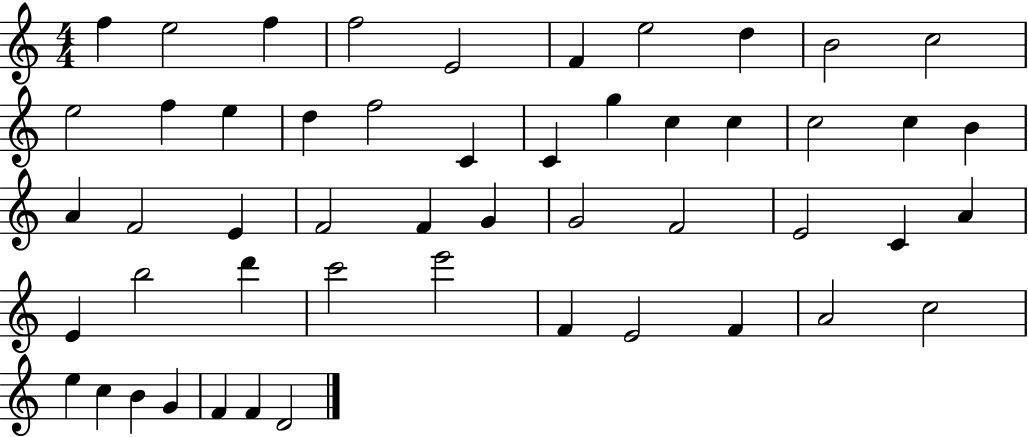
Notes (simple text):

F5/q E5/h F5/q F5/h E4/h F4/q E5/h D5/q B4/h C5/h E5/h F5/q E5/q D5/q F5/h C4/q C4/q G5/q C5/q C5/q C5/h C5/q B4/q A4/q F4/h E4/q F4/h F4/q G4/q G4/h F4/h E4/h C4/q A4/q E4/q B5/h D6/q C6/h E6/h F4/q E4/h F4/q A4/h C5/h E5/q C5/q B4/q G4/q F4/q F4/q D4/h